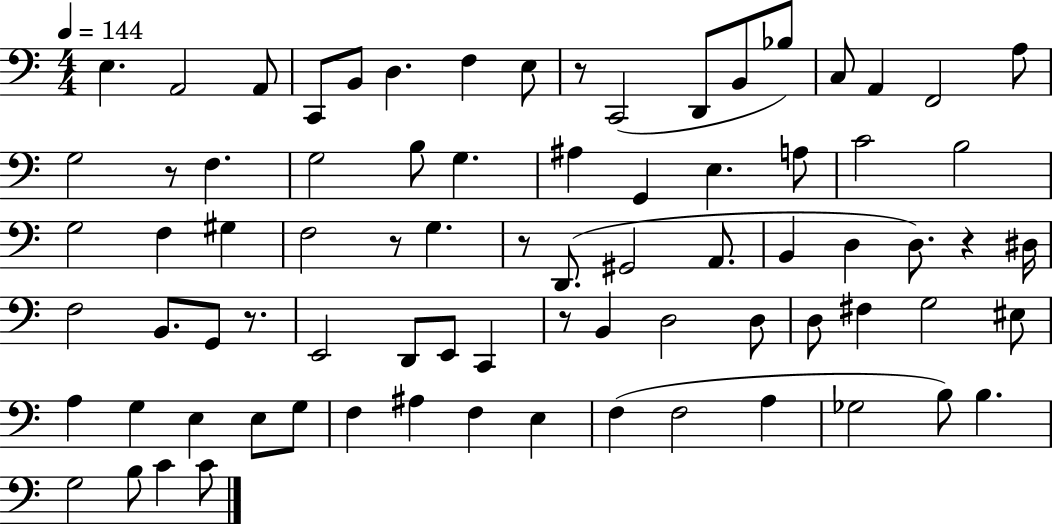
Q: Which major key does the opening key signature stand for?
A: C major